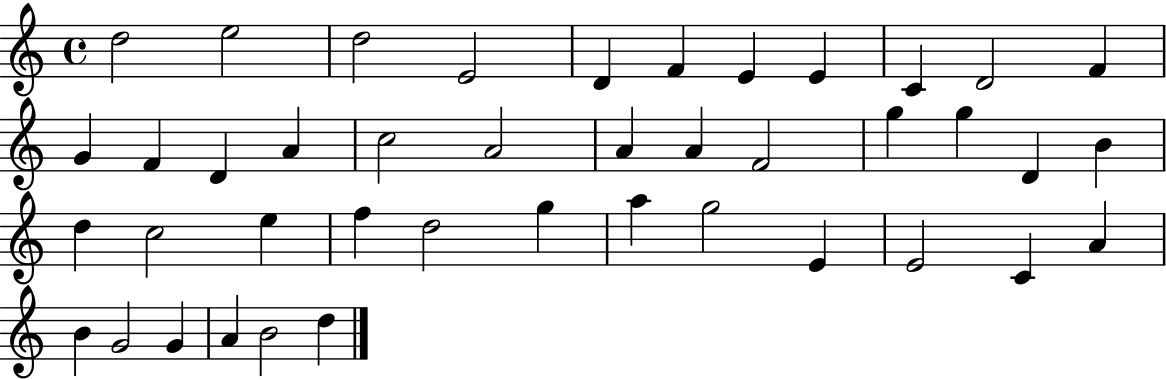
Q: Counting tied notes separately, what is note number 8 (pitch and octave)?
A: E4